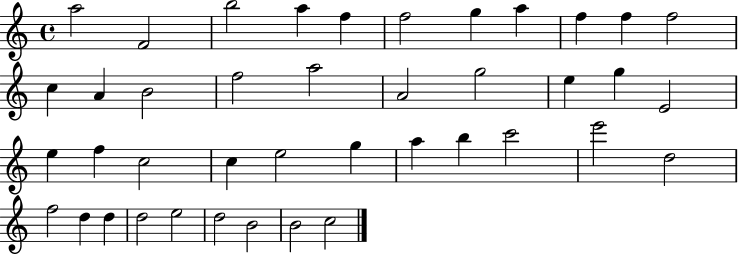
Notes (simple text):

A5/h F4/h B5/h A5/q F5/q F5/h G5/q A5/q F5/q F5/q F5/h C5/q A4/q B4/h F5/h A5/h A4/h G5/h E5/q G5/q E4/h E5/q F5/q C5/h C5/q E5/h G5/q A5/q B5/q C6/h E6/h D5/h F5/h D5/q D5/q D5/h E5/h D5/h B4/h B4/h C5/h